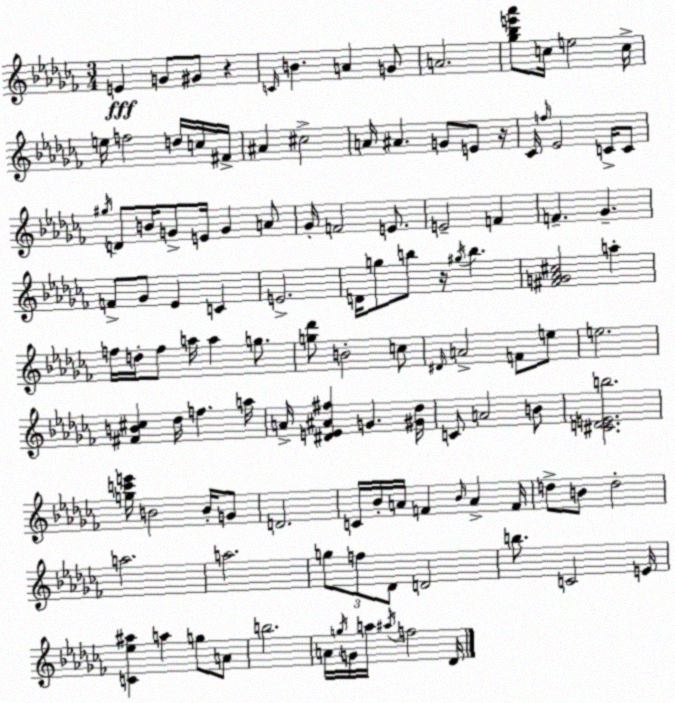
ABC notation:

X:1
T:
M:3/4
L:1/8
K:Abm
!fff!=E2 =G ^G z2 | {=C/2} =B3 =A2 =G | =A6 | [gb=e'a'] =c/2 =e4 !accent!=c/2 |
=e/2 =f4 =d/2 =c/2 !accent!^F/2 | ^A2 !accent!^c4 | =A/2 ^A3 =G =E z/2 | C/2 {=f/2} E4 !accent!=C/2 =C |
{/^g/2} =D =B/2 !accent!=G =E/2 =G2 =A | .G/2 =F4 =E3/2 | !tenuto!=E4 =F2 | !tenuto!=F3 !tenuto!G3 |
!accent!=F G E2 =C2 | !accent!=E6 | =D/2 =g =b z/2 {/^g/2} =b3 | [^F=GA^c]4 .=a2 |
=f/2 .=d/2 =f =a/2 =a2 =g3/2 | [=gd'] .=B4 =c | {^D/2} !accent!=A4 =F =e | =e6 |
[^F=B^c]2 d/2 =f3 =a/2 | !accent!=A/2 [^D=E^A^f]2 =G3 [^G_d]/2 | =C =A4 =B | [^C=D=E=b]6 |
[=g=c'=e']/2 =B4 .=B/2 =G | =D6 | =C/2 .B/2 =A/2 =F2 {B/2} !accent!=A2 =F/2 | !accent!=d =B .=d4 |
=a6 | =a6 | (3=g =f D =D4 | =b3/2 =C4 =E/2 |
[=Ce^a]2 =a2 =g =A | =b6 | =A/2 {/=g/2} =G/2 =a/2 {/^a/2} =f4 D/2 |]